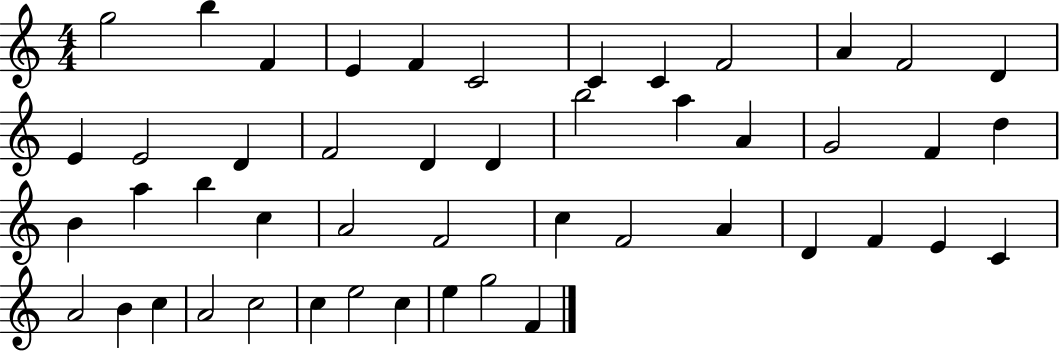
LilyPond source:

{
  \clef treble
  \numericTimeSignature
  \time 4/4
  \key c \major
  g''2 b''4 f'4 | e'4 f'4 c'2 | c'4 c'4 f'2 | a'4 f'2 d'4 | \break e'4 e'2 d'4 | f'2 d'4 d'4 | b''2 a''4 a'4 | g'2 f'4 d''4 | \break b'4 a''4 b''4 c''4 | a'2 f'2 | c''4 f'2 a'4 | d'4 f'4 e'4 c'4 | \break a'2 b'4 c''4 | a'2 c''2 | c''4 e''2 c''4 | e''4 g''2 f'4 | \break \bar "|."
}